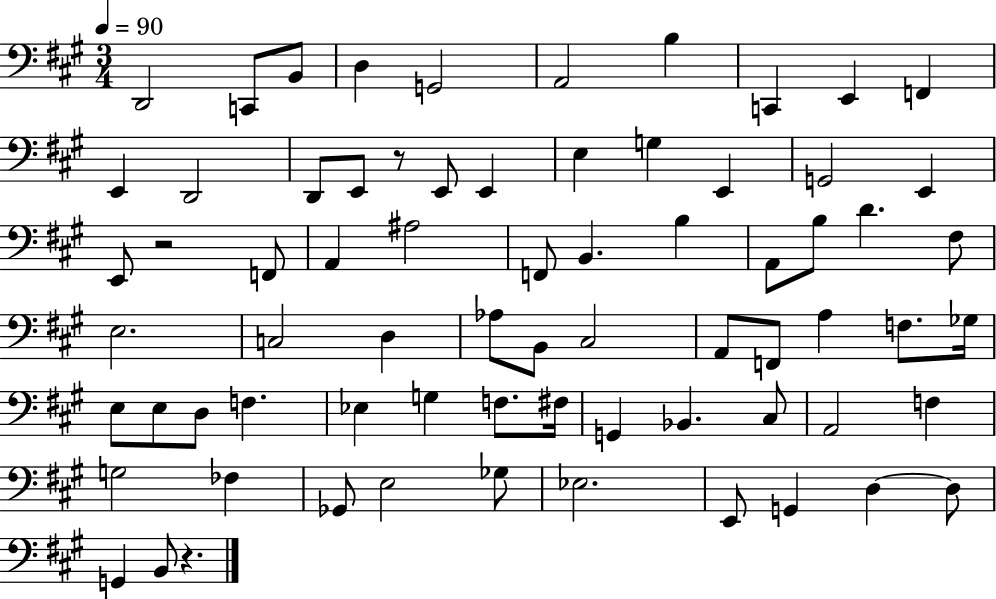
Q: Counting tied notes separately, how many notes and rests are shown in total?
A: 71